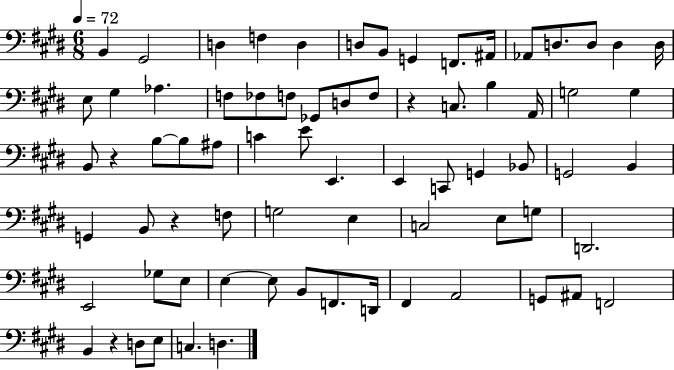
B2/q G#2/h D3/q F3/q D3/q D3/e B2/e G2/q F2/e. A#2/s Ab2/e D3/e. D3/e D3/q D3/s E3/e G#3/q Ab3/q. F3/e Fb3/e F3/e Gb2/e D3/e F3/e R/q C3/e. B3/q A2/s G3/h G3/q B2/e R/q B3/e B3/e A#3/e C4/q E4/e E2/q. E2/q C2/e G2/q Bb2/e G2/h B2/q G2/q B2/e R/q F3/e G3/h E3/q C3/h E3/e G3/e D2/h. E2/h Gb3/e E3/e E3/q E3/e B2/e F2/e. D2/s F#2/q A2/h G2/e A#2/e F2/h B2/q R/q D3/e E3/e C3/q. D3/q.